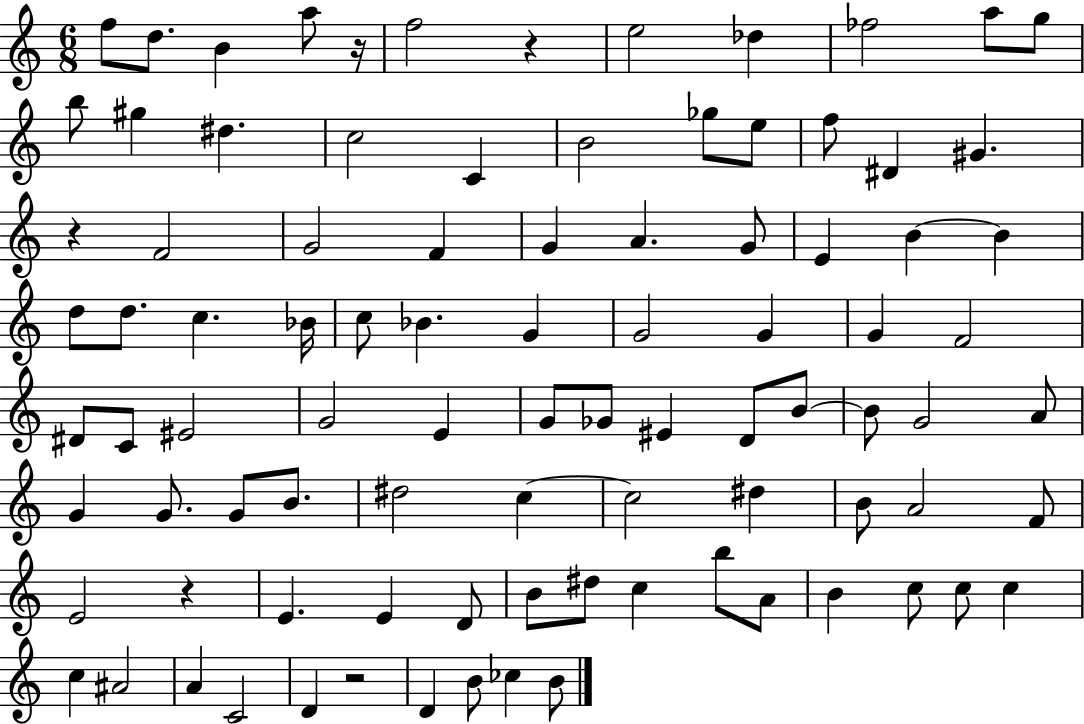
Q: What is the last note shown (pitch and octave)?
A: B4